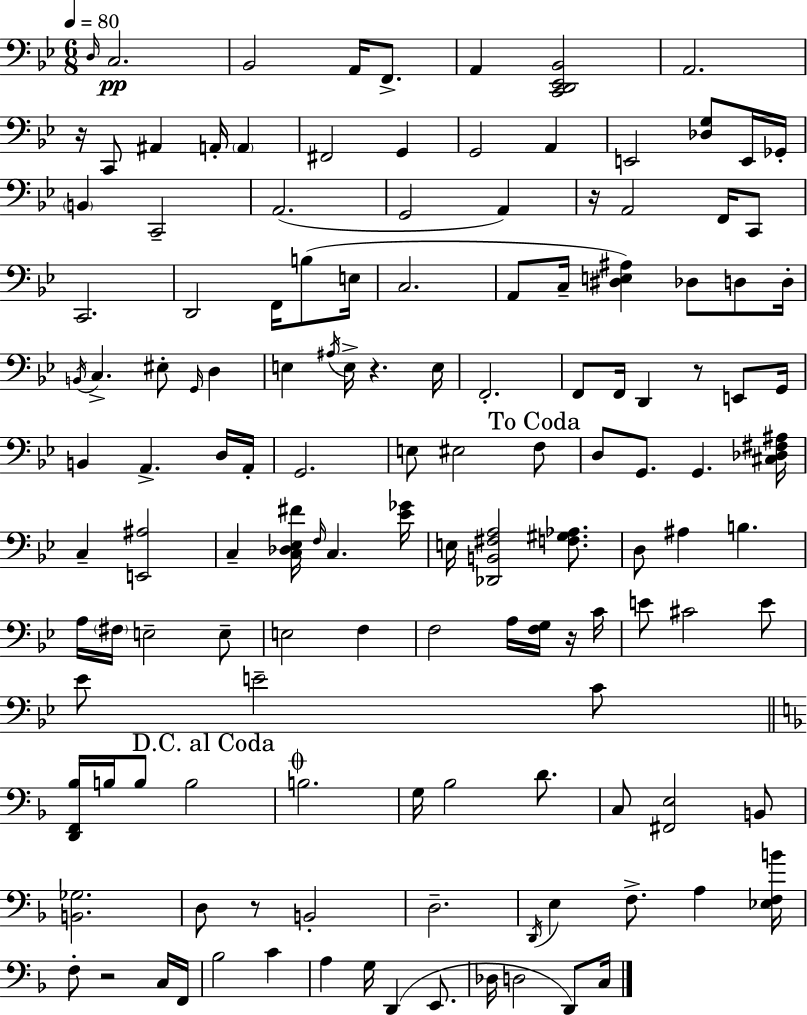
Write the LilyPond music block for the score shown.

{
  \clef bass
  \numericTimeSignature
  \time 6/8
  \key g \minor
  \tempo 4 = 80
  \grace { d16 }\pp c2. | bes,2 a,16 f,8.-> | a,4 <c, d, ees, bes,>2 | a,2. | \break r16 c,8 ais,4 a,16-. \parenthesize a,4 | fis,2 g,4 | g,2 a,4 | e,2 <des g>8 e,16 ges,16-. | \break \parenthesize b,4 c,2-- | a,2.( | g,2 a,4) | r16 a,2 f,16 c,8 | \break c,2. | d,2 f,16 b8( e16 | c2. | a,8 c16-- <dis e ais>4) des8 d8 d16-. | \break \acciaccatura { b,16 } c4.-> eis8-. \grace { g,16 } d4 | e4 \acciaccatura { ais16 } e16-> r4. e16 | f,2.-. | f,8 f,16 d,4 r8 e,8 g,16 | \break b,4 a,4.-> d16 a,16-. | g,2. | e8 eis2 f8 | \once \override Score.RehearsalMark.break-visibility = #begin-of-line-invisible \once \override Score.RehearsalMark.self-alignment-X = #RIGHT \mark "To Coda" d8 g,8. g,4. <cis des fis ais>16 | \break c4-- <e, ais>2 | c4-- <c des ees fis'>16 \grace { f16 } c4. <ees' ges'>16 | e16 <des, b, fis a>2 <f gis aes>8. | d8 ais4 b4. | \break a16 \parenthesize fis16 e2-- e8-- | e2 f4 | f2 a16 <f g>16 r16 c'16 | e'8 cis'2 e'8 | \break ees'8 e'2-- c'8 | \bar "||" \break \key f \major <d, f, bes>16 b16 b8 b2 | \once \override Score.RehearsalMark.break-visibility = #begin-of-line-invisible \once \override Score.RehearsalMark.self-alignment-X = #RIGHT \mark "D.C. al Coda" <>^\markup { \musicglyph "scripts.coda" } b2. | g16 bes2 d'8. | c8 <fis, e>2 b,8 | \break <b, ges>2. | d8 r8 b,2-. | d2.-- | \acciaccatura { d,16 } e4 f8.-> a4 <ees f b'>16 | \break f8-. r2 c16 f,16 | bes2 c'4 | a4 g16 d,4( e,8. | des16 d2 d,8) c16 | \break \bar "|."
}